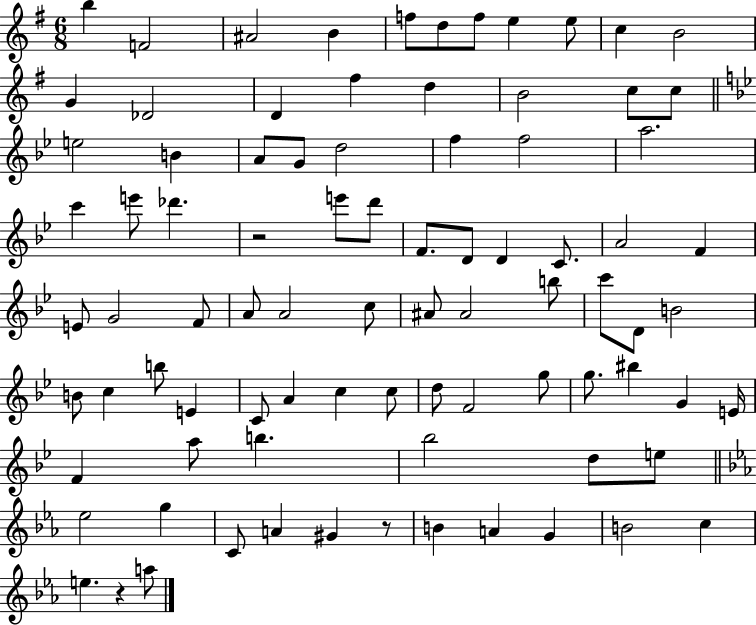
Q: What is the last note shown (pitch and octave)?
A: A5